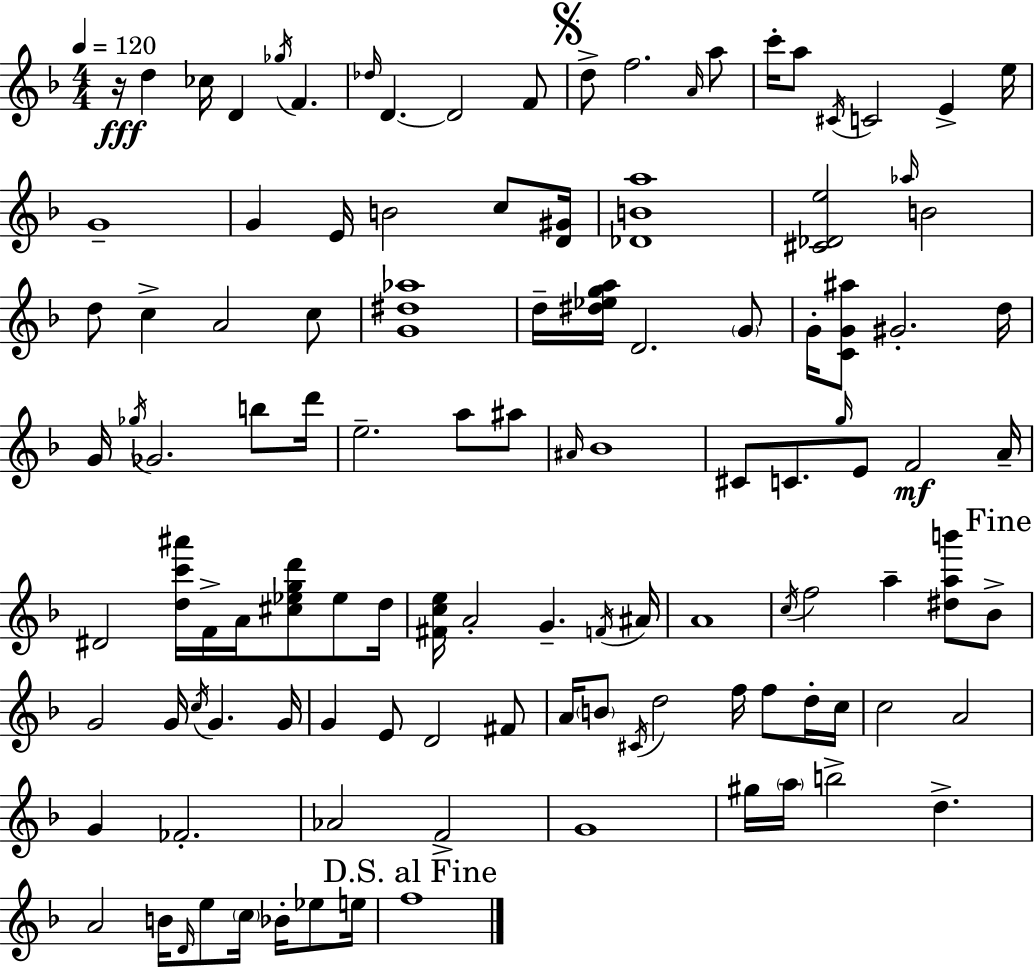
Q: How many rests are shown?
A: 1